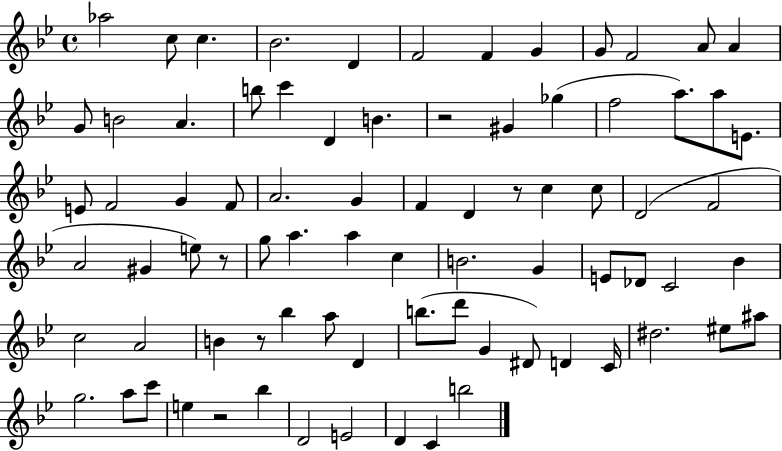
X:1
T:
M:C
L:1/8
K:Bb
_a4 c c3 | B6 D2 | F4 F2 G2 | G F4 A A2 |
G =B4 A3 | =b c'2 D2 =B3 | z4 ^G2 (_g2 | f4 a3/2) a =E3/2 |
=E F4 G2 F | A6 G2 | F2 D2 z c2 c | (D4 F4 |
A4 ^G2 =e) z | g a3 a2 c2 | =B6 G2 | =E _D C4 B2 |
c4 A4 | =B2 z _b2 a D2 | (=b3/2 d' G2 ^D) =D2 C/2 | ^d6 ^e ^a |
g6 a c' | =e2 z4 b2 | D4 =E4 | D2 C2 =b4 |]